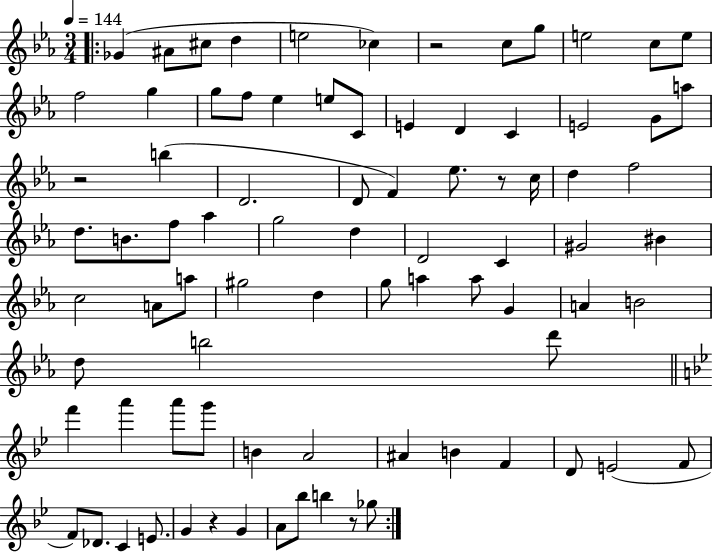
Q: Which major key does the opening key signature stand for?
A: Eb major